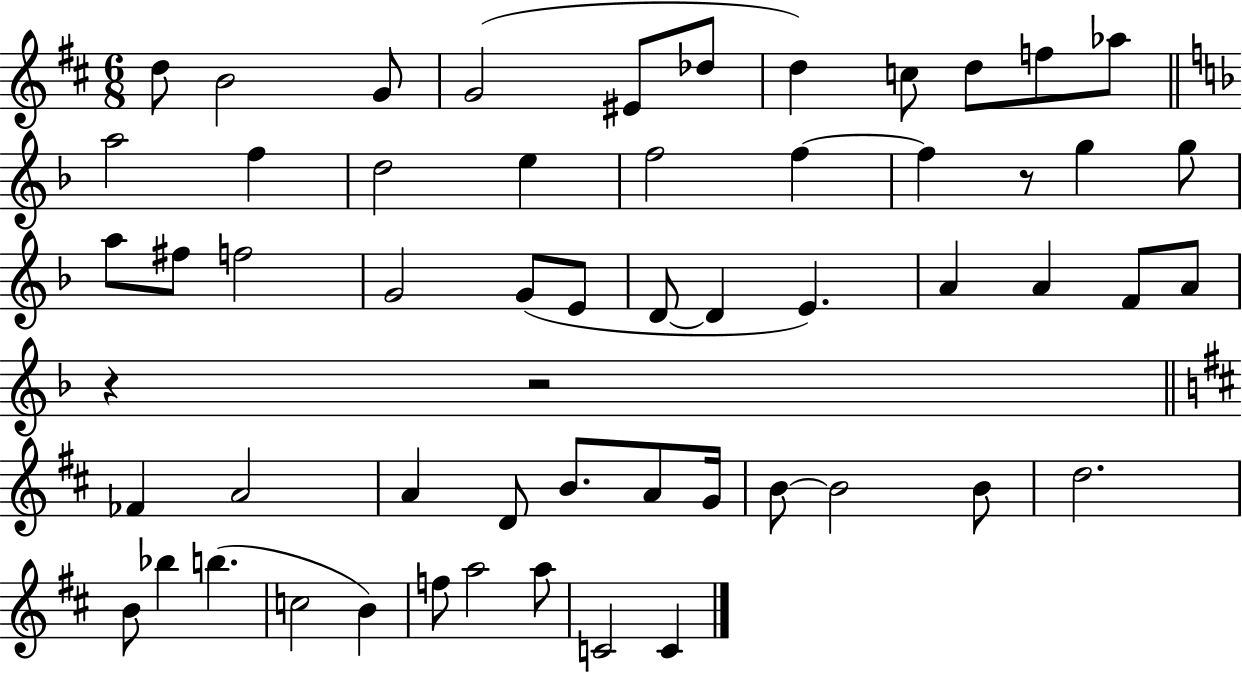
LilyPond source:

{
  \clef treble
  \numericTimeSignature
  \time 6/8
  \key d \major
  d''8 b'2 g'8 | g'2( eis'8 des''8 | d''4) c''8 d''8 f''8 aes''8 | \bar "||" \break \key f \major a''2 f''4 | d''2 e''4 | f''2 f''4~ | f''4 r8 g''4 g''8 | \break a''8 fis''8 f''2 | g'2 g'8( e'8 | d'8~ d'4 e'4.) | a'4 a'4 f'8 a'8 | \break r4 r2 | \bar "||" \break \key d \major fes'4 a'2 | a'4 d'8 b'8. a'8 g'16 | b'8~ b'2 b'8 | d''2. | \break b'8 bes''4 b''4.( | c''2 b'4) | f''8 a''2 a''8 | c'2 c'4 | \break \bar "|."
}